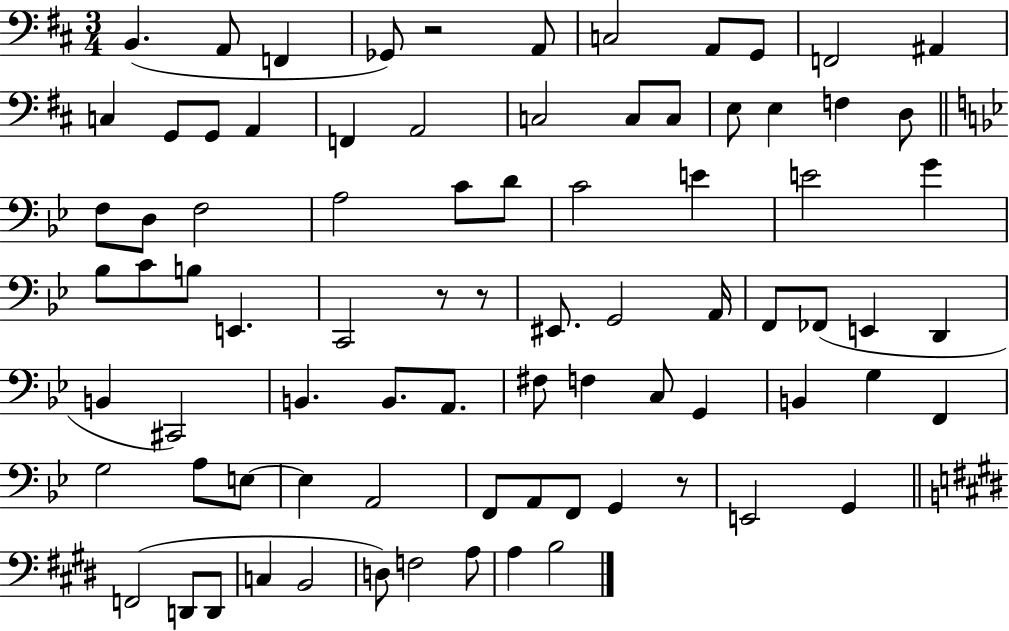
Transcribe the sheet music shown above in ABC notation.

X:1
T:
M:3/4
L:1/8
K:D clef=bass
(B,,3 A,, =F,,2 | _G,,) z4 A,, | =C,4 A,, G,, | =F,,4 ^A,,2 |
=C,2 G,, G,, A,,2 | =F,,2 A,,4 | =C,4 =C, =C, | E, E,2 =F,2 D, ||
K:Gm clef=bass
F, D, F,4 | A,4 C D | C4 =E2 | =E4 G2 |
B, C =B, =E,,3 | C,,4 z z | ^E,,3/2 G,,4 A,,/2 | F,, (_F,, =E,,2 D,,2 |
=B,,2 ^C,,4) | =B,,3 =B,,3/2 A,,3/2 | ^F, =F,2 C, G,,2 | =B,,2 G,2 F,,2 |
G,4 A, =E,- | =E,2 A,,4 | F,, A,, F,, G,,2 z | =E,,4 G,,2 ||
K:E clef=bass
(=F,,4 =D,, =D,, | =C,2 B,,4 | =D,) =F,4 A, | A,2 B,4 |]